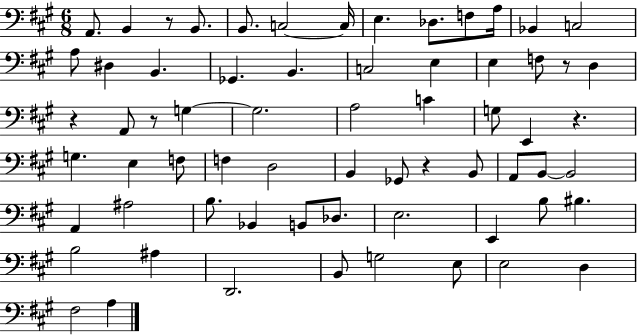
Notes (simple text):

A2/e. B2/q R/e B2/e. B2/e. C3/h C3/s E3/q. Db3/e. F3/e A3/s Bb2/q C3/h A3/e D#3/q B2/q. Gb2/q. B2/q. C3/h E3/q E3/q F3/e R/e D3/q R/q A2/e R/e G3/q G3/h. A3/h C4/q G3/e E2/q R/q. G3/q. E3/q F3/e F3/q D3/h B2/q Gb2/e R/q B2/e A2/e B2/e B2/h A2/q A#3/h B3/e. Bb2/q B2/e Db3/e. E3/h. E2/q B3/e B#3/q. B3/h A#3/q D2/h. B2/e G3/h E3/e E3/h D3/q F#3/h A3/q